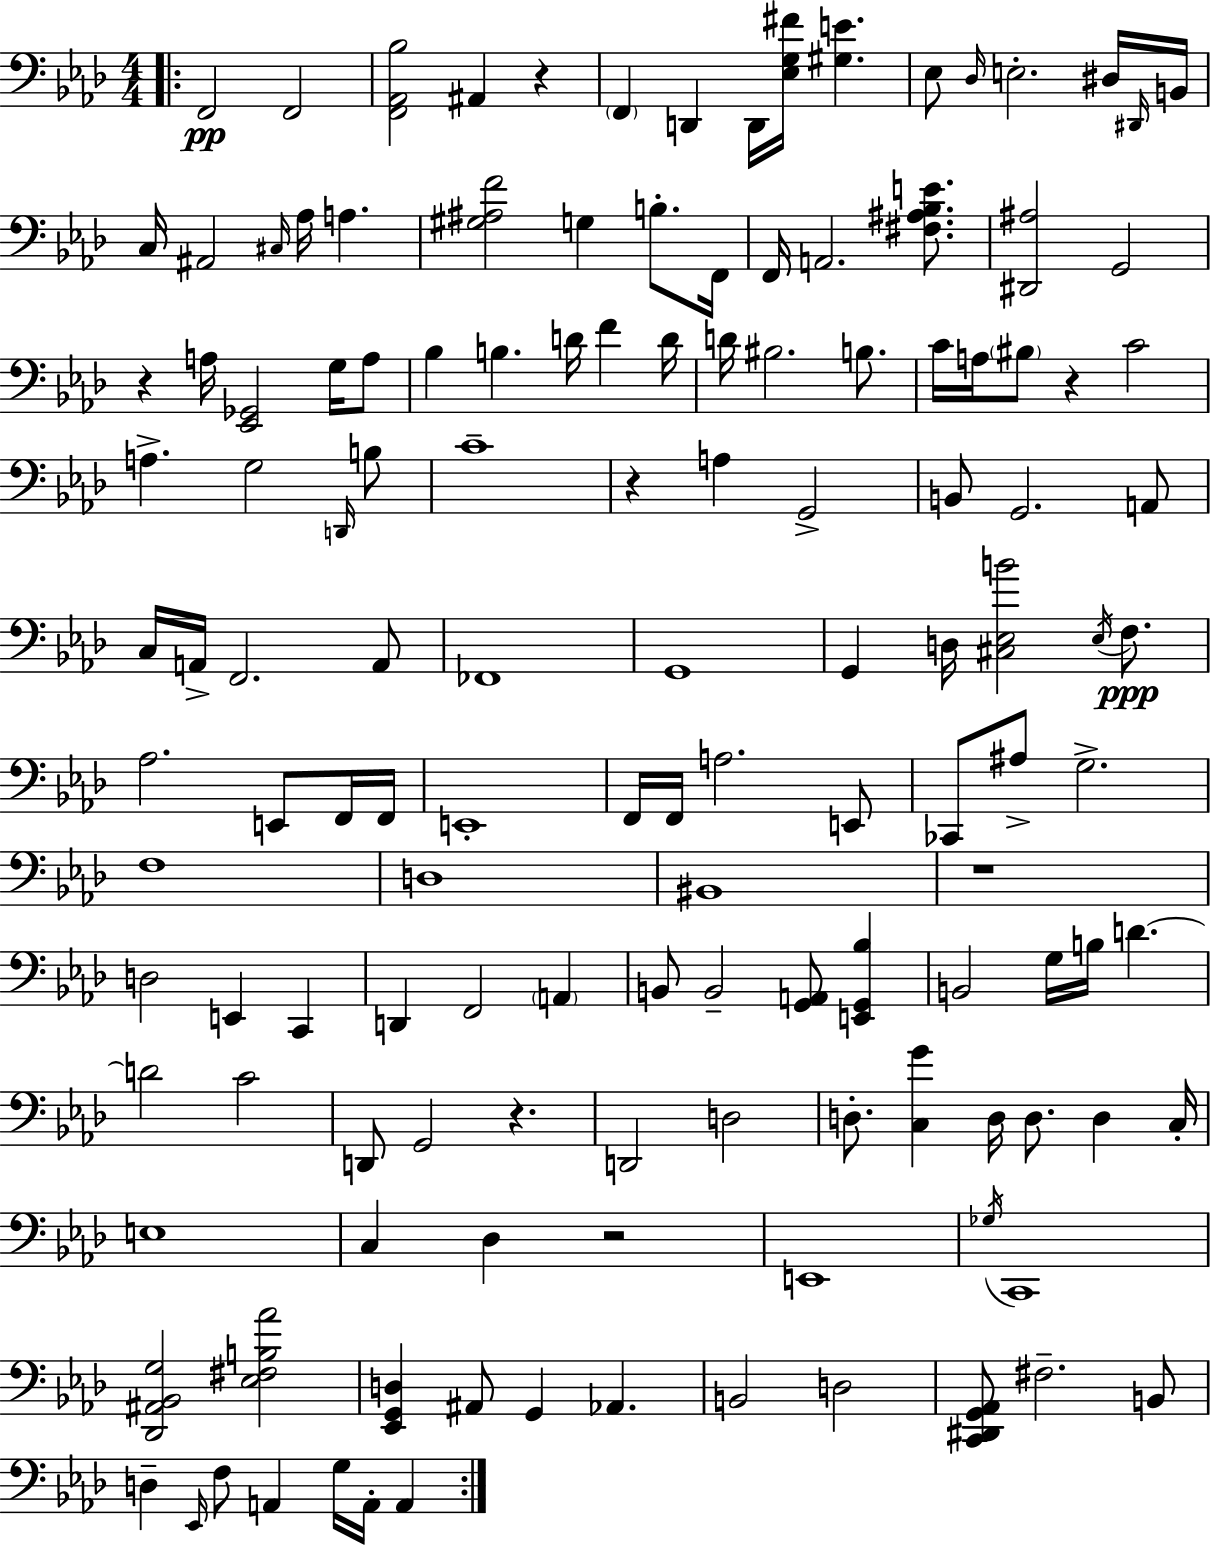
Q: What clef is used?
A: bass